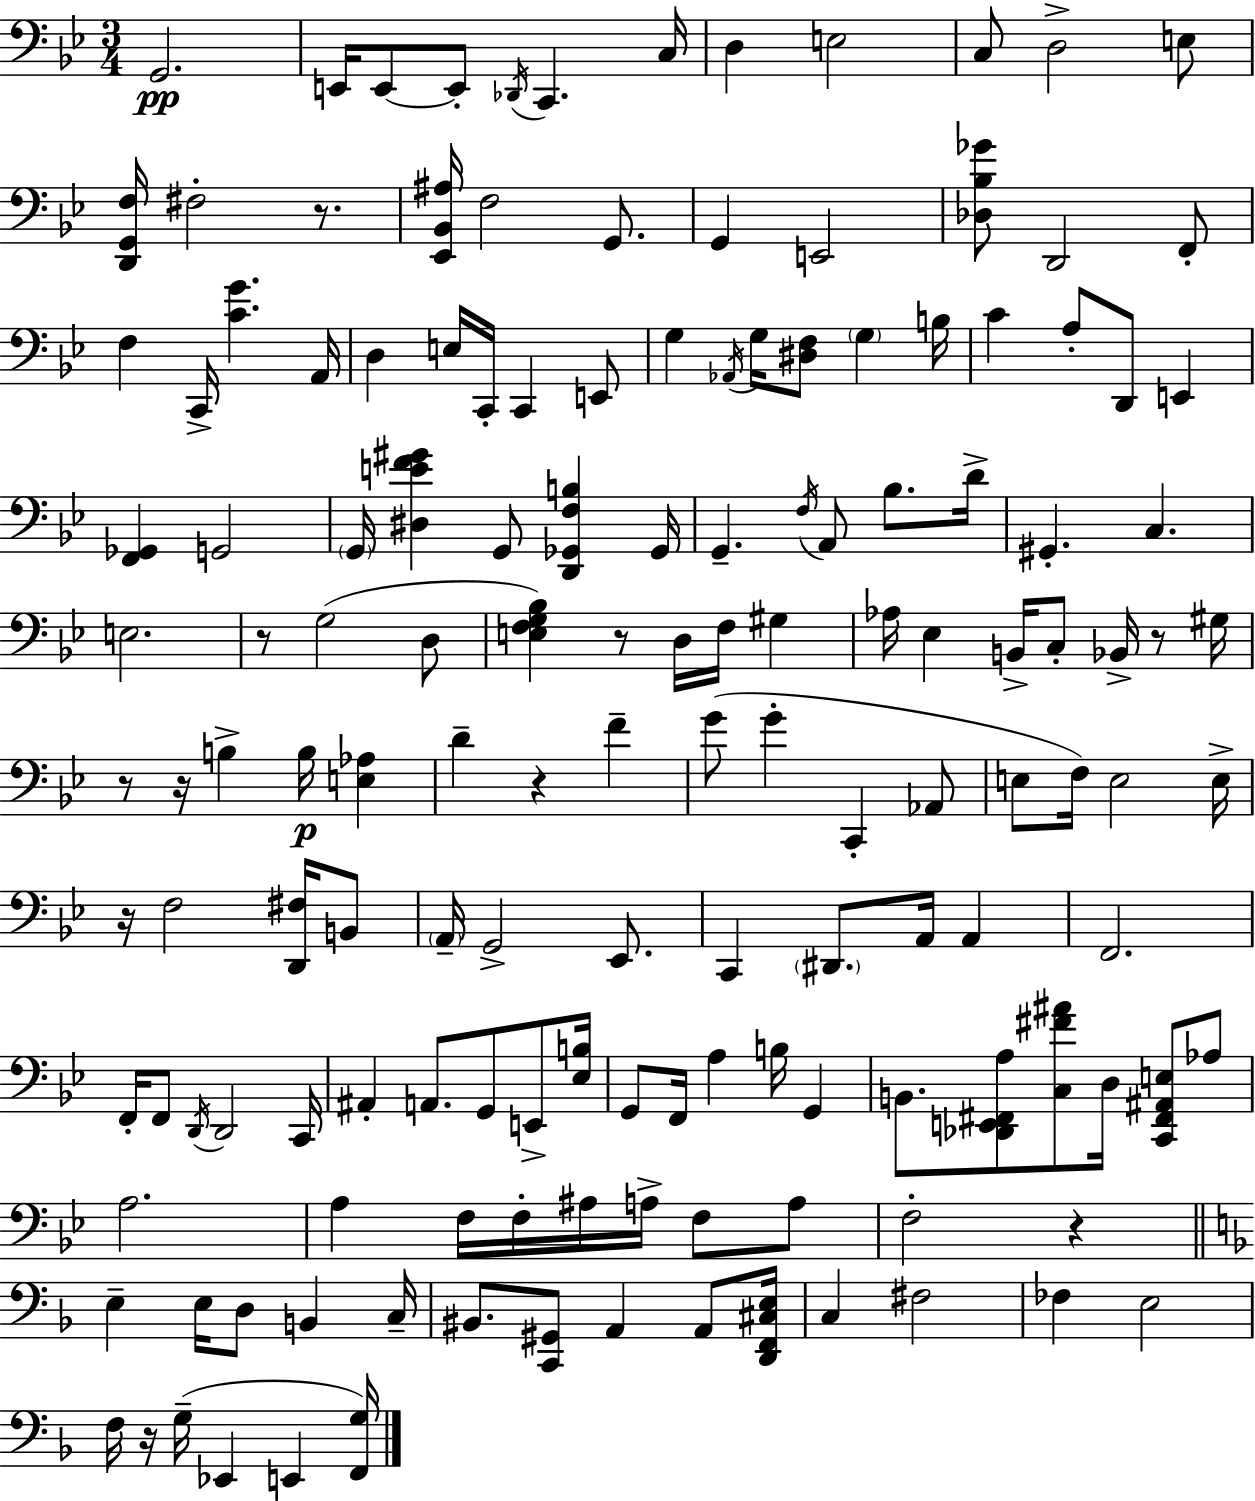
X:1
T:
M:3/4
L:1/8
K:Bb clef=bass
!pp!G,,6 | =E,,/2 =E,,- .=E,, {/_D,,/2} C,,3 C,/2 | D,2 =E,4 | C, !accent!D,4 =E, |
[D,,G,,F,]/2 .^F,4 z3/2 | [E,,B,,^A,]/2 F,4 G,,3/2 | G,,2 =E,,4 | [_D,B,_G] =D,,4 .F,, |
F,2 !accent!C,,/2 [CG]3 A,,/2 | D,2 =E,/2 .C,,/2 C,,2 =E,, | G,2 {/_A,,/2} G,/2 [^D,F,] G,2 =B,/2 | C2 .A, D,, =E,,2 |
[F,,_G,,]2 =G,,4 | G,,/2 [^D,=EF^G]2 =G,, [=D,,_G,,F,=B,]2 _G,,/2 | !tenuto!G,,3 {/F,/2} A,, B,3/2 !accent!D/2 | .^G,,3 C,3 |
=E,6 | z (G,4 D, | [=E,F,G,B,]2) z D,/2 F,/2 ^G,2 | _A,/2 E,2 !accent!=B,,/2 .C, !accent!_B,,/2 z ^G,/2 |
z z/2 !accent!=B,2 !p!=B,/2 [=E,_A,]2 | !tenuto!D2 z2 !tenuto!F2 | (G .G2 .C,,2 _A,, | =E, F,/2) =E,4 !accent!=E,/2 |
z/2 F,4 [D,,^F,]/2 =B,, | !tenuto!A,,/2 !accent!G,,4 E,,3/2 | C,,2 ^D,,3/2 A,,/2 A,,2 | F,,6 |
.F,,/2 F,, {/D,,/2} D,,4 C,,/2 | .^A,,2 =A,,3/2 G,, !accent!=E,, [_E,=B,]/2 | G,, F,,/2 A,2 =B,/2 G,,2 | =B,,3/2 [_D,,=E,,^F,,A,] [C,^F^A] =D,/2 [C,,^F,,^A,,=E,] _A, |
A,6 | A,2 F,/2 .F,/2 ^A,/2 !accent!=A,/2 F, =A, | .F,4 z2 ||
K:F clef=bass
!tenuto!E,2 E,/2 D, =B,,2 !tenuto!C,/2 | ^B,,3/2 [C,,^G,,] A,,2 A,, [D,,F,,^C,E,]/2 | C,2 ^F,4 | _F,2 E,4 |
F,/2 z/2 (!tenuto!G,/2 _E,,2 =E,,2 [F,,G,]/2) |]